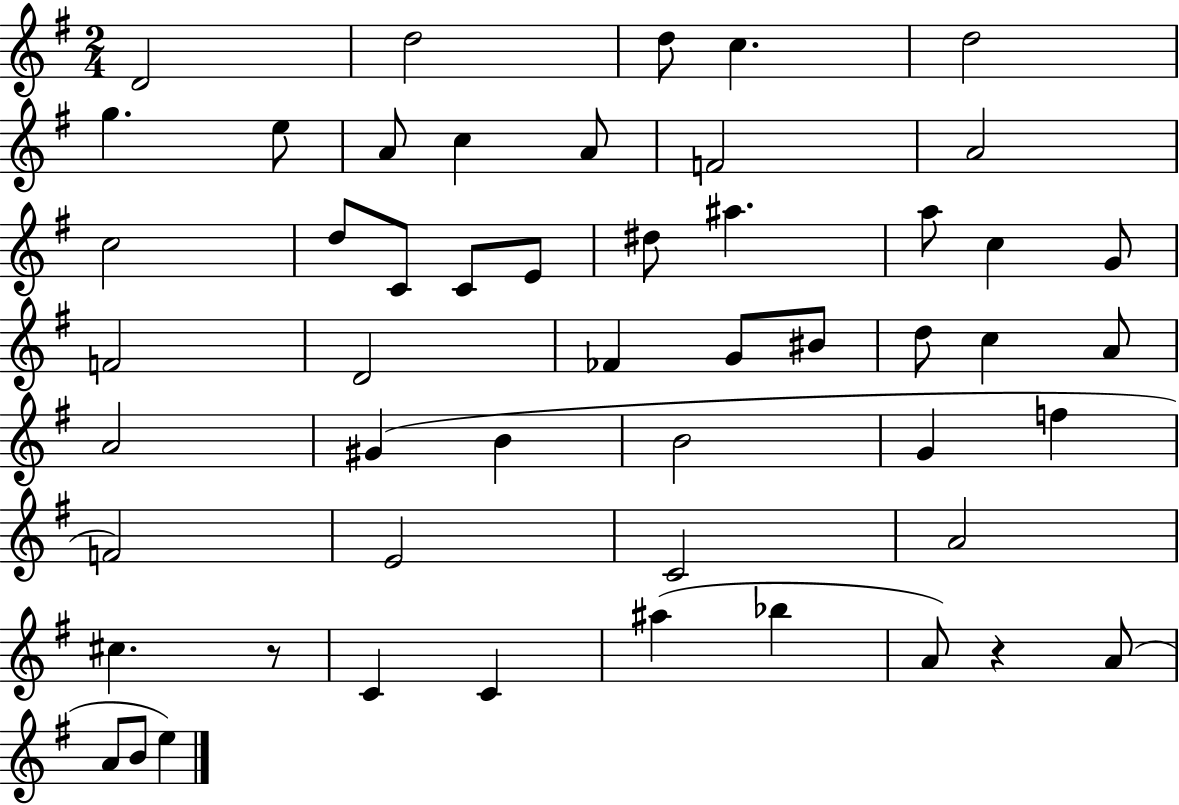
D4/h D5/h D5/e C5/q. D5/h G5/q. E5/e A4/e C5/q A4/e F4/h A4/h C5/h D5/e C4/e C4/e E4/e D#5/e A#5/q. A5/e C5/q G4/e F4/h D4/h Fb4/q G4/e B#4/e D5/e C5/q A4/e A4/h G#4/q B4/q B4/h G4/q F5/q F4/h E4/h C4/h A4/h C#5/q. R/e C4/q C4/q A#5/q Bb5/q A4/e R/q A4/e A4/e B4/e E5/q